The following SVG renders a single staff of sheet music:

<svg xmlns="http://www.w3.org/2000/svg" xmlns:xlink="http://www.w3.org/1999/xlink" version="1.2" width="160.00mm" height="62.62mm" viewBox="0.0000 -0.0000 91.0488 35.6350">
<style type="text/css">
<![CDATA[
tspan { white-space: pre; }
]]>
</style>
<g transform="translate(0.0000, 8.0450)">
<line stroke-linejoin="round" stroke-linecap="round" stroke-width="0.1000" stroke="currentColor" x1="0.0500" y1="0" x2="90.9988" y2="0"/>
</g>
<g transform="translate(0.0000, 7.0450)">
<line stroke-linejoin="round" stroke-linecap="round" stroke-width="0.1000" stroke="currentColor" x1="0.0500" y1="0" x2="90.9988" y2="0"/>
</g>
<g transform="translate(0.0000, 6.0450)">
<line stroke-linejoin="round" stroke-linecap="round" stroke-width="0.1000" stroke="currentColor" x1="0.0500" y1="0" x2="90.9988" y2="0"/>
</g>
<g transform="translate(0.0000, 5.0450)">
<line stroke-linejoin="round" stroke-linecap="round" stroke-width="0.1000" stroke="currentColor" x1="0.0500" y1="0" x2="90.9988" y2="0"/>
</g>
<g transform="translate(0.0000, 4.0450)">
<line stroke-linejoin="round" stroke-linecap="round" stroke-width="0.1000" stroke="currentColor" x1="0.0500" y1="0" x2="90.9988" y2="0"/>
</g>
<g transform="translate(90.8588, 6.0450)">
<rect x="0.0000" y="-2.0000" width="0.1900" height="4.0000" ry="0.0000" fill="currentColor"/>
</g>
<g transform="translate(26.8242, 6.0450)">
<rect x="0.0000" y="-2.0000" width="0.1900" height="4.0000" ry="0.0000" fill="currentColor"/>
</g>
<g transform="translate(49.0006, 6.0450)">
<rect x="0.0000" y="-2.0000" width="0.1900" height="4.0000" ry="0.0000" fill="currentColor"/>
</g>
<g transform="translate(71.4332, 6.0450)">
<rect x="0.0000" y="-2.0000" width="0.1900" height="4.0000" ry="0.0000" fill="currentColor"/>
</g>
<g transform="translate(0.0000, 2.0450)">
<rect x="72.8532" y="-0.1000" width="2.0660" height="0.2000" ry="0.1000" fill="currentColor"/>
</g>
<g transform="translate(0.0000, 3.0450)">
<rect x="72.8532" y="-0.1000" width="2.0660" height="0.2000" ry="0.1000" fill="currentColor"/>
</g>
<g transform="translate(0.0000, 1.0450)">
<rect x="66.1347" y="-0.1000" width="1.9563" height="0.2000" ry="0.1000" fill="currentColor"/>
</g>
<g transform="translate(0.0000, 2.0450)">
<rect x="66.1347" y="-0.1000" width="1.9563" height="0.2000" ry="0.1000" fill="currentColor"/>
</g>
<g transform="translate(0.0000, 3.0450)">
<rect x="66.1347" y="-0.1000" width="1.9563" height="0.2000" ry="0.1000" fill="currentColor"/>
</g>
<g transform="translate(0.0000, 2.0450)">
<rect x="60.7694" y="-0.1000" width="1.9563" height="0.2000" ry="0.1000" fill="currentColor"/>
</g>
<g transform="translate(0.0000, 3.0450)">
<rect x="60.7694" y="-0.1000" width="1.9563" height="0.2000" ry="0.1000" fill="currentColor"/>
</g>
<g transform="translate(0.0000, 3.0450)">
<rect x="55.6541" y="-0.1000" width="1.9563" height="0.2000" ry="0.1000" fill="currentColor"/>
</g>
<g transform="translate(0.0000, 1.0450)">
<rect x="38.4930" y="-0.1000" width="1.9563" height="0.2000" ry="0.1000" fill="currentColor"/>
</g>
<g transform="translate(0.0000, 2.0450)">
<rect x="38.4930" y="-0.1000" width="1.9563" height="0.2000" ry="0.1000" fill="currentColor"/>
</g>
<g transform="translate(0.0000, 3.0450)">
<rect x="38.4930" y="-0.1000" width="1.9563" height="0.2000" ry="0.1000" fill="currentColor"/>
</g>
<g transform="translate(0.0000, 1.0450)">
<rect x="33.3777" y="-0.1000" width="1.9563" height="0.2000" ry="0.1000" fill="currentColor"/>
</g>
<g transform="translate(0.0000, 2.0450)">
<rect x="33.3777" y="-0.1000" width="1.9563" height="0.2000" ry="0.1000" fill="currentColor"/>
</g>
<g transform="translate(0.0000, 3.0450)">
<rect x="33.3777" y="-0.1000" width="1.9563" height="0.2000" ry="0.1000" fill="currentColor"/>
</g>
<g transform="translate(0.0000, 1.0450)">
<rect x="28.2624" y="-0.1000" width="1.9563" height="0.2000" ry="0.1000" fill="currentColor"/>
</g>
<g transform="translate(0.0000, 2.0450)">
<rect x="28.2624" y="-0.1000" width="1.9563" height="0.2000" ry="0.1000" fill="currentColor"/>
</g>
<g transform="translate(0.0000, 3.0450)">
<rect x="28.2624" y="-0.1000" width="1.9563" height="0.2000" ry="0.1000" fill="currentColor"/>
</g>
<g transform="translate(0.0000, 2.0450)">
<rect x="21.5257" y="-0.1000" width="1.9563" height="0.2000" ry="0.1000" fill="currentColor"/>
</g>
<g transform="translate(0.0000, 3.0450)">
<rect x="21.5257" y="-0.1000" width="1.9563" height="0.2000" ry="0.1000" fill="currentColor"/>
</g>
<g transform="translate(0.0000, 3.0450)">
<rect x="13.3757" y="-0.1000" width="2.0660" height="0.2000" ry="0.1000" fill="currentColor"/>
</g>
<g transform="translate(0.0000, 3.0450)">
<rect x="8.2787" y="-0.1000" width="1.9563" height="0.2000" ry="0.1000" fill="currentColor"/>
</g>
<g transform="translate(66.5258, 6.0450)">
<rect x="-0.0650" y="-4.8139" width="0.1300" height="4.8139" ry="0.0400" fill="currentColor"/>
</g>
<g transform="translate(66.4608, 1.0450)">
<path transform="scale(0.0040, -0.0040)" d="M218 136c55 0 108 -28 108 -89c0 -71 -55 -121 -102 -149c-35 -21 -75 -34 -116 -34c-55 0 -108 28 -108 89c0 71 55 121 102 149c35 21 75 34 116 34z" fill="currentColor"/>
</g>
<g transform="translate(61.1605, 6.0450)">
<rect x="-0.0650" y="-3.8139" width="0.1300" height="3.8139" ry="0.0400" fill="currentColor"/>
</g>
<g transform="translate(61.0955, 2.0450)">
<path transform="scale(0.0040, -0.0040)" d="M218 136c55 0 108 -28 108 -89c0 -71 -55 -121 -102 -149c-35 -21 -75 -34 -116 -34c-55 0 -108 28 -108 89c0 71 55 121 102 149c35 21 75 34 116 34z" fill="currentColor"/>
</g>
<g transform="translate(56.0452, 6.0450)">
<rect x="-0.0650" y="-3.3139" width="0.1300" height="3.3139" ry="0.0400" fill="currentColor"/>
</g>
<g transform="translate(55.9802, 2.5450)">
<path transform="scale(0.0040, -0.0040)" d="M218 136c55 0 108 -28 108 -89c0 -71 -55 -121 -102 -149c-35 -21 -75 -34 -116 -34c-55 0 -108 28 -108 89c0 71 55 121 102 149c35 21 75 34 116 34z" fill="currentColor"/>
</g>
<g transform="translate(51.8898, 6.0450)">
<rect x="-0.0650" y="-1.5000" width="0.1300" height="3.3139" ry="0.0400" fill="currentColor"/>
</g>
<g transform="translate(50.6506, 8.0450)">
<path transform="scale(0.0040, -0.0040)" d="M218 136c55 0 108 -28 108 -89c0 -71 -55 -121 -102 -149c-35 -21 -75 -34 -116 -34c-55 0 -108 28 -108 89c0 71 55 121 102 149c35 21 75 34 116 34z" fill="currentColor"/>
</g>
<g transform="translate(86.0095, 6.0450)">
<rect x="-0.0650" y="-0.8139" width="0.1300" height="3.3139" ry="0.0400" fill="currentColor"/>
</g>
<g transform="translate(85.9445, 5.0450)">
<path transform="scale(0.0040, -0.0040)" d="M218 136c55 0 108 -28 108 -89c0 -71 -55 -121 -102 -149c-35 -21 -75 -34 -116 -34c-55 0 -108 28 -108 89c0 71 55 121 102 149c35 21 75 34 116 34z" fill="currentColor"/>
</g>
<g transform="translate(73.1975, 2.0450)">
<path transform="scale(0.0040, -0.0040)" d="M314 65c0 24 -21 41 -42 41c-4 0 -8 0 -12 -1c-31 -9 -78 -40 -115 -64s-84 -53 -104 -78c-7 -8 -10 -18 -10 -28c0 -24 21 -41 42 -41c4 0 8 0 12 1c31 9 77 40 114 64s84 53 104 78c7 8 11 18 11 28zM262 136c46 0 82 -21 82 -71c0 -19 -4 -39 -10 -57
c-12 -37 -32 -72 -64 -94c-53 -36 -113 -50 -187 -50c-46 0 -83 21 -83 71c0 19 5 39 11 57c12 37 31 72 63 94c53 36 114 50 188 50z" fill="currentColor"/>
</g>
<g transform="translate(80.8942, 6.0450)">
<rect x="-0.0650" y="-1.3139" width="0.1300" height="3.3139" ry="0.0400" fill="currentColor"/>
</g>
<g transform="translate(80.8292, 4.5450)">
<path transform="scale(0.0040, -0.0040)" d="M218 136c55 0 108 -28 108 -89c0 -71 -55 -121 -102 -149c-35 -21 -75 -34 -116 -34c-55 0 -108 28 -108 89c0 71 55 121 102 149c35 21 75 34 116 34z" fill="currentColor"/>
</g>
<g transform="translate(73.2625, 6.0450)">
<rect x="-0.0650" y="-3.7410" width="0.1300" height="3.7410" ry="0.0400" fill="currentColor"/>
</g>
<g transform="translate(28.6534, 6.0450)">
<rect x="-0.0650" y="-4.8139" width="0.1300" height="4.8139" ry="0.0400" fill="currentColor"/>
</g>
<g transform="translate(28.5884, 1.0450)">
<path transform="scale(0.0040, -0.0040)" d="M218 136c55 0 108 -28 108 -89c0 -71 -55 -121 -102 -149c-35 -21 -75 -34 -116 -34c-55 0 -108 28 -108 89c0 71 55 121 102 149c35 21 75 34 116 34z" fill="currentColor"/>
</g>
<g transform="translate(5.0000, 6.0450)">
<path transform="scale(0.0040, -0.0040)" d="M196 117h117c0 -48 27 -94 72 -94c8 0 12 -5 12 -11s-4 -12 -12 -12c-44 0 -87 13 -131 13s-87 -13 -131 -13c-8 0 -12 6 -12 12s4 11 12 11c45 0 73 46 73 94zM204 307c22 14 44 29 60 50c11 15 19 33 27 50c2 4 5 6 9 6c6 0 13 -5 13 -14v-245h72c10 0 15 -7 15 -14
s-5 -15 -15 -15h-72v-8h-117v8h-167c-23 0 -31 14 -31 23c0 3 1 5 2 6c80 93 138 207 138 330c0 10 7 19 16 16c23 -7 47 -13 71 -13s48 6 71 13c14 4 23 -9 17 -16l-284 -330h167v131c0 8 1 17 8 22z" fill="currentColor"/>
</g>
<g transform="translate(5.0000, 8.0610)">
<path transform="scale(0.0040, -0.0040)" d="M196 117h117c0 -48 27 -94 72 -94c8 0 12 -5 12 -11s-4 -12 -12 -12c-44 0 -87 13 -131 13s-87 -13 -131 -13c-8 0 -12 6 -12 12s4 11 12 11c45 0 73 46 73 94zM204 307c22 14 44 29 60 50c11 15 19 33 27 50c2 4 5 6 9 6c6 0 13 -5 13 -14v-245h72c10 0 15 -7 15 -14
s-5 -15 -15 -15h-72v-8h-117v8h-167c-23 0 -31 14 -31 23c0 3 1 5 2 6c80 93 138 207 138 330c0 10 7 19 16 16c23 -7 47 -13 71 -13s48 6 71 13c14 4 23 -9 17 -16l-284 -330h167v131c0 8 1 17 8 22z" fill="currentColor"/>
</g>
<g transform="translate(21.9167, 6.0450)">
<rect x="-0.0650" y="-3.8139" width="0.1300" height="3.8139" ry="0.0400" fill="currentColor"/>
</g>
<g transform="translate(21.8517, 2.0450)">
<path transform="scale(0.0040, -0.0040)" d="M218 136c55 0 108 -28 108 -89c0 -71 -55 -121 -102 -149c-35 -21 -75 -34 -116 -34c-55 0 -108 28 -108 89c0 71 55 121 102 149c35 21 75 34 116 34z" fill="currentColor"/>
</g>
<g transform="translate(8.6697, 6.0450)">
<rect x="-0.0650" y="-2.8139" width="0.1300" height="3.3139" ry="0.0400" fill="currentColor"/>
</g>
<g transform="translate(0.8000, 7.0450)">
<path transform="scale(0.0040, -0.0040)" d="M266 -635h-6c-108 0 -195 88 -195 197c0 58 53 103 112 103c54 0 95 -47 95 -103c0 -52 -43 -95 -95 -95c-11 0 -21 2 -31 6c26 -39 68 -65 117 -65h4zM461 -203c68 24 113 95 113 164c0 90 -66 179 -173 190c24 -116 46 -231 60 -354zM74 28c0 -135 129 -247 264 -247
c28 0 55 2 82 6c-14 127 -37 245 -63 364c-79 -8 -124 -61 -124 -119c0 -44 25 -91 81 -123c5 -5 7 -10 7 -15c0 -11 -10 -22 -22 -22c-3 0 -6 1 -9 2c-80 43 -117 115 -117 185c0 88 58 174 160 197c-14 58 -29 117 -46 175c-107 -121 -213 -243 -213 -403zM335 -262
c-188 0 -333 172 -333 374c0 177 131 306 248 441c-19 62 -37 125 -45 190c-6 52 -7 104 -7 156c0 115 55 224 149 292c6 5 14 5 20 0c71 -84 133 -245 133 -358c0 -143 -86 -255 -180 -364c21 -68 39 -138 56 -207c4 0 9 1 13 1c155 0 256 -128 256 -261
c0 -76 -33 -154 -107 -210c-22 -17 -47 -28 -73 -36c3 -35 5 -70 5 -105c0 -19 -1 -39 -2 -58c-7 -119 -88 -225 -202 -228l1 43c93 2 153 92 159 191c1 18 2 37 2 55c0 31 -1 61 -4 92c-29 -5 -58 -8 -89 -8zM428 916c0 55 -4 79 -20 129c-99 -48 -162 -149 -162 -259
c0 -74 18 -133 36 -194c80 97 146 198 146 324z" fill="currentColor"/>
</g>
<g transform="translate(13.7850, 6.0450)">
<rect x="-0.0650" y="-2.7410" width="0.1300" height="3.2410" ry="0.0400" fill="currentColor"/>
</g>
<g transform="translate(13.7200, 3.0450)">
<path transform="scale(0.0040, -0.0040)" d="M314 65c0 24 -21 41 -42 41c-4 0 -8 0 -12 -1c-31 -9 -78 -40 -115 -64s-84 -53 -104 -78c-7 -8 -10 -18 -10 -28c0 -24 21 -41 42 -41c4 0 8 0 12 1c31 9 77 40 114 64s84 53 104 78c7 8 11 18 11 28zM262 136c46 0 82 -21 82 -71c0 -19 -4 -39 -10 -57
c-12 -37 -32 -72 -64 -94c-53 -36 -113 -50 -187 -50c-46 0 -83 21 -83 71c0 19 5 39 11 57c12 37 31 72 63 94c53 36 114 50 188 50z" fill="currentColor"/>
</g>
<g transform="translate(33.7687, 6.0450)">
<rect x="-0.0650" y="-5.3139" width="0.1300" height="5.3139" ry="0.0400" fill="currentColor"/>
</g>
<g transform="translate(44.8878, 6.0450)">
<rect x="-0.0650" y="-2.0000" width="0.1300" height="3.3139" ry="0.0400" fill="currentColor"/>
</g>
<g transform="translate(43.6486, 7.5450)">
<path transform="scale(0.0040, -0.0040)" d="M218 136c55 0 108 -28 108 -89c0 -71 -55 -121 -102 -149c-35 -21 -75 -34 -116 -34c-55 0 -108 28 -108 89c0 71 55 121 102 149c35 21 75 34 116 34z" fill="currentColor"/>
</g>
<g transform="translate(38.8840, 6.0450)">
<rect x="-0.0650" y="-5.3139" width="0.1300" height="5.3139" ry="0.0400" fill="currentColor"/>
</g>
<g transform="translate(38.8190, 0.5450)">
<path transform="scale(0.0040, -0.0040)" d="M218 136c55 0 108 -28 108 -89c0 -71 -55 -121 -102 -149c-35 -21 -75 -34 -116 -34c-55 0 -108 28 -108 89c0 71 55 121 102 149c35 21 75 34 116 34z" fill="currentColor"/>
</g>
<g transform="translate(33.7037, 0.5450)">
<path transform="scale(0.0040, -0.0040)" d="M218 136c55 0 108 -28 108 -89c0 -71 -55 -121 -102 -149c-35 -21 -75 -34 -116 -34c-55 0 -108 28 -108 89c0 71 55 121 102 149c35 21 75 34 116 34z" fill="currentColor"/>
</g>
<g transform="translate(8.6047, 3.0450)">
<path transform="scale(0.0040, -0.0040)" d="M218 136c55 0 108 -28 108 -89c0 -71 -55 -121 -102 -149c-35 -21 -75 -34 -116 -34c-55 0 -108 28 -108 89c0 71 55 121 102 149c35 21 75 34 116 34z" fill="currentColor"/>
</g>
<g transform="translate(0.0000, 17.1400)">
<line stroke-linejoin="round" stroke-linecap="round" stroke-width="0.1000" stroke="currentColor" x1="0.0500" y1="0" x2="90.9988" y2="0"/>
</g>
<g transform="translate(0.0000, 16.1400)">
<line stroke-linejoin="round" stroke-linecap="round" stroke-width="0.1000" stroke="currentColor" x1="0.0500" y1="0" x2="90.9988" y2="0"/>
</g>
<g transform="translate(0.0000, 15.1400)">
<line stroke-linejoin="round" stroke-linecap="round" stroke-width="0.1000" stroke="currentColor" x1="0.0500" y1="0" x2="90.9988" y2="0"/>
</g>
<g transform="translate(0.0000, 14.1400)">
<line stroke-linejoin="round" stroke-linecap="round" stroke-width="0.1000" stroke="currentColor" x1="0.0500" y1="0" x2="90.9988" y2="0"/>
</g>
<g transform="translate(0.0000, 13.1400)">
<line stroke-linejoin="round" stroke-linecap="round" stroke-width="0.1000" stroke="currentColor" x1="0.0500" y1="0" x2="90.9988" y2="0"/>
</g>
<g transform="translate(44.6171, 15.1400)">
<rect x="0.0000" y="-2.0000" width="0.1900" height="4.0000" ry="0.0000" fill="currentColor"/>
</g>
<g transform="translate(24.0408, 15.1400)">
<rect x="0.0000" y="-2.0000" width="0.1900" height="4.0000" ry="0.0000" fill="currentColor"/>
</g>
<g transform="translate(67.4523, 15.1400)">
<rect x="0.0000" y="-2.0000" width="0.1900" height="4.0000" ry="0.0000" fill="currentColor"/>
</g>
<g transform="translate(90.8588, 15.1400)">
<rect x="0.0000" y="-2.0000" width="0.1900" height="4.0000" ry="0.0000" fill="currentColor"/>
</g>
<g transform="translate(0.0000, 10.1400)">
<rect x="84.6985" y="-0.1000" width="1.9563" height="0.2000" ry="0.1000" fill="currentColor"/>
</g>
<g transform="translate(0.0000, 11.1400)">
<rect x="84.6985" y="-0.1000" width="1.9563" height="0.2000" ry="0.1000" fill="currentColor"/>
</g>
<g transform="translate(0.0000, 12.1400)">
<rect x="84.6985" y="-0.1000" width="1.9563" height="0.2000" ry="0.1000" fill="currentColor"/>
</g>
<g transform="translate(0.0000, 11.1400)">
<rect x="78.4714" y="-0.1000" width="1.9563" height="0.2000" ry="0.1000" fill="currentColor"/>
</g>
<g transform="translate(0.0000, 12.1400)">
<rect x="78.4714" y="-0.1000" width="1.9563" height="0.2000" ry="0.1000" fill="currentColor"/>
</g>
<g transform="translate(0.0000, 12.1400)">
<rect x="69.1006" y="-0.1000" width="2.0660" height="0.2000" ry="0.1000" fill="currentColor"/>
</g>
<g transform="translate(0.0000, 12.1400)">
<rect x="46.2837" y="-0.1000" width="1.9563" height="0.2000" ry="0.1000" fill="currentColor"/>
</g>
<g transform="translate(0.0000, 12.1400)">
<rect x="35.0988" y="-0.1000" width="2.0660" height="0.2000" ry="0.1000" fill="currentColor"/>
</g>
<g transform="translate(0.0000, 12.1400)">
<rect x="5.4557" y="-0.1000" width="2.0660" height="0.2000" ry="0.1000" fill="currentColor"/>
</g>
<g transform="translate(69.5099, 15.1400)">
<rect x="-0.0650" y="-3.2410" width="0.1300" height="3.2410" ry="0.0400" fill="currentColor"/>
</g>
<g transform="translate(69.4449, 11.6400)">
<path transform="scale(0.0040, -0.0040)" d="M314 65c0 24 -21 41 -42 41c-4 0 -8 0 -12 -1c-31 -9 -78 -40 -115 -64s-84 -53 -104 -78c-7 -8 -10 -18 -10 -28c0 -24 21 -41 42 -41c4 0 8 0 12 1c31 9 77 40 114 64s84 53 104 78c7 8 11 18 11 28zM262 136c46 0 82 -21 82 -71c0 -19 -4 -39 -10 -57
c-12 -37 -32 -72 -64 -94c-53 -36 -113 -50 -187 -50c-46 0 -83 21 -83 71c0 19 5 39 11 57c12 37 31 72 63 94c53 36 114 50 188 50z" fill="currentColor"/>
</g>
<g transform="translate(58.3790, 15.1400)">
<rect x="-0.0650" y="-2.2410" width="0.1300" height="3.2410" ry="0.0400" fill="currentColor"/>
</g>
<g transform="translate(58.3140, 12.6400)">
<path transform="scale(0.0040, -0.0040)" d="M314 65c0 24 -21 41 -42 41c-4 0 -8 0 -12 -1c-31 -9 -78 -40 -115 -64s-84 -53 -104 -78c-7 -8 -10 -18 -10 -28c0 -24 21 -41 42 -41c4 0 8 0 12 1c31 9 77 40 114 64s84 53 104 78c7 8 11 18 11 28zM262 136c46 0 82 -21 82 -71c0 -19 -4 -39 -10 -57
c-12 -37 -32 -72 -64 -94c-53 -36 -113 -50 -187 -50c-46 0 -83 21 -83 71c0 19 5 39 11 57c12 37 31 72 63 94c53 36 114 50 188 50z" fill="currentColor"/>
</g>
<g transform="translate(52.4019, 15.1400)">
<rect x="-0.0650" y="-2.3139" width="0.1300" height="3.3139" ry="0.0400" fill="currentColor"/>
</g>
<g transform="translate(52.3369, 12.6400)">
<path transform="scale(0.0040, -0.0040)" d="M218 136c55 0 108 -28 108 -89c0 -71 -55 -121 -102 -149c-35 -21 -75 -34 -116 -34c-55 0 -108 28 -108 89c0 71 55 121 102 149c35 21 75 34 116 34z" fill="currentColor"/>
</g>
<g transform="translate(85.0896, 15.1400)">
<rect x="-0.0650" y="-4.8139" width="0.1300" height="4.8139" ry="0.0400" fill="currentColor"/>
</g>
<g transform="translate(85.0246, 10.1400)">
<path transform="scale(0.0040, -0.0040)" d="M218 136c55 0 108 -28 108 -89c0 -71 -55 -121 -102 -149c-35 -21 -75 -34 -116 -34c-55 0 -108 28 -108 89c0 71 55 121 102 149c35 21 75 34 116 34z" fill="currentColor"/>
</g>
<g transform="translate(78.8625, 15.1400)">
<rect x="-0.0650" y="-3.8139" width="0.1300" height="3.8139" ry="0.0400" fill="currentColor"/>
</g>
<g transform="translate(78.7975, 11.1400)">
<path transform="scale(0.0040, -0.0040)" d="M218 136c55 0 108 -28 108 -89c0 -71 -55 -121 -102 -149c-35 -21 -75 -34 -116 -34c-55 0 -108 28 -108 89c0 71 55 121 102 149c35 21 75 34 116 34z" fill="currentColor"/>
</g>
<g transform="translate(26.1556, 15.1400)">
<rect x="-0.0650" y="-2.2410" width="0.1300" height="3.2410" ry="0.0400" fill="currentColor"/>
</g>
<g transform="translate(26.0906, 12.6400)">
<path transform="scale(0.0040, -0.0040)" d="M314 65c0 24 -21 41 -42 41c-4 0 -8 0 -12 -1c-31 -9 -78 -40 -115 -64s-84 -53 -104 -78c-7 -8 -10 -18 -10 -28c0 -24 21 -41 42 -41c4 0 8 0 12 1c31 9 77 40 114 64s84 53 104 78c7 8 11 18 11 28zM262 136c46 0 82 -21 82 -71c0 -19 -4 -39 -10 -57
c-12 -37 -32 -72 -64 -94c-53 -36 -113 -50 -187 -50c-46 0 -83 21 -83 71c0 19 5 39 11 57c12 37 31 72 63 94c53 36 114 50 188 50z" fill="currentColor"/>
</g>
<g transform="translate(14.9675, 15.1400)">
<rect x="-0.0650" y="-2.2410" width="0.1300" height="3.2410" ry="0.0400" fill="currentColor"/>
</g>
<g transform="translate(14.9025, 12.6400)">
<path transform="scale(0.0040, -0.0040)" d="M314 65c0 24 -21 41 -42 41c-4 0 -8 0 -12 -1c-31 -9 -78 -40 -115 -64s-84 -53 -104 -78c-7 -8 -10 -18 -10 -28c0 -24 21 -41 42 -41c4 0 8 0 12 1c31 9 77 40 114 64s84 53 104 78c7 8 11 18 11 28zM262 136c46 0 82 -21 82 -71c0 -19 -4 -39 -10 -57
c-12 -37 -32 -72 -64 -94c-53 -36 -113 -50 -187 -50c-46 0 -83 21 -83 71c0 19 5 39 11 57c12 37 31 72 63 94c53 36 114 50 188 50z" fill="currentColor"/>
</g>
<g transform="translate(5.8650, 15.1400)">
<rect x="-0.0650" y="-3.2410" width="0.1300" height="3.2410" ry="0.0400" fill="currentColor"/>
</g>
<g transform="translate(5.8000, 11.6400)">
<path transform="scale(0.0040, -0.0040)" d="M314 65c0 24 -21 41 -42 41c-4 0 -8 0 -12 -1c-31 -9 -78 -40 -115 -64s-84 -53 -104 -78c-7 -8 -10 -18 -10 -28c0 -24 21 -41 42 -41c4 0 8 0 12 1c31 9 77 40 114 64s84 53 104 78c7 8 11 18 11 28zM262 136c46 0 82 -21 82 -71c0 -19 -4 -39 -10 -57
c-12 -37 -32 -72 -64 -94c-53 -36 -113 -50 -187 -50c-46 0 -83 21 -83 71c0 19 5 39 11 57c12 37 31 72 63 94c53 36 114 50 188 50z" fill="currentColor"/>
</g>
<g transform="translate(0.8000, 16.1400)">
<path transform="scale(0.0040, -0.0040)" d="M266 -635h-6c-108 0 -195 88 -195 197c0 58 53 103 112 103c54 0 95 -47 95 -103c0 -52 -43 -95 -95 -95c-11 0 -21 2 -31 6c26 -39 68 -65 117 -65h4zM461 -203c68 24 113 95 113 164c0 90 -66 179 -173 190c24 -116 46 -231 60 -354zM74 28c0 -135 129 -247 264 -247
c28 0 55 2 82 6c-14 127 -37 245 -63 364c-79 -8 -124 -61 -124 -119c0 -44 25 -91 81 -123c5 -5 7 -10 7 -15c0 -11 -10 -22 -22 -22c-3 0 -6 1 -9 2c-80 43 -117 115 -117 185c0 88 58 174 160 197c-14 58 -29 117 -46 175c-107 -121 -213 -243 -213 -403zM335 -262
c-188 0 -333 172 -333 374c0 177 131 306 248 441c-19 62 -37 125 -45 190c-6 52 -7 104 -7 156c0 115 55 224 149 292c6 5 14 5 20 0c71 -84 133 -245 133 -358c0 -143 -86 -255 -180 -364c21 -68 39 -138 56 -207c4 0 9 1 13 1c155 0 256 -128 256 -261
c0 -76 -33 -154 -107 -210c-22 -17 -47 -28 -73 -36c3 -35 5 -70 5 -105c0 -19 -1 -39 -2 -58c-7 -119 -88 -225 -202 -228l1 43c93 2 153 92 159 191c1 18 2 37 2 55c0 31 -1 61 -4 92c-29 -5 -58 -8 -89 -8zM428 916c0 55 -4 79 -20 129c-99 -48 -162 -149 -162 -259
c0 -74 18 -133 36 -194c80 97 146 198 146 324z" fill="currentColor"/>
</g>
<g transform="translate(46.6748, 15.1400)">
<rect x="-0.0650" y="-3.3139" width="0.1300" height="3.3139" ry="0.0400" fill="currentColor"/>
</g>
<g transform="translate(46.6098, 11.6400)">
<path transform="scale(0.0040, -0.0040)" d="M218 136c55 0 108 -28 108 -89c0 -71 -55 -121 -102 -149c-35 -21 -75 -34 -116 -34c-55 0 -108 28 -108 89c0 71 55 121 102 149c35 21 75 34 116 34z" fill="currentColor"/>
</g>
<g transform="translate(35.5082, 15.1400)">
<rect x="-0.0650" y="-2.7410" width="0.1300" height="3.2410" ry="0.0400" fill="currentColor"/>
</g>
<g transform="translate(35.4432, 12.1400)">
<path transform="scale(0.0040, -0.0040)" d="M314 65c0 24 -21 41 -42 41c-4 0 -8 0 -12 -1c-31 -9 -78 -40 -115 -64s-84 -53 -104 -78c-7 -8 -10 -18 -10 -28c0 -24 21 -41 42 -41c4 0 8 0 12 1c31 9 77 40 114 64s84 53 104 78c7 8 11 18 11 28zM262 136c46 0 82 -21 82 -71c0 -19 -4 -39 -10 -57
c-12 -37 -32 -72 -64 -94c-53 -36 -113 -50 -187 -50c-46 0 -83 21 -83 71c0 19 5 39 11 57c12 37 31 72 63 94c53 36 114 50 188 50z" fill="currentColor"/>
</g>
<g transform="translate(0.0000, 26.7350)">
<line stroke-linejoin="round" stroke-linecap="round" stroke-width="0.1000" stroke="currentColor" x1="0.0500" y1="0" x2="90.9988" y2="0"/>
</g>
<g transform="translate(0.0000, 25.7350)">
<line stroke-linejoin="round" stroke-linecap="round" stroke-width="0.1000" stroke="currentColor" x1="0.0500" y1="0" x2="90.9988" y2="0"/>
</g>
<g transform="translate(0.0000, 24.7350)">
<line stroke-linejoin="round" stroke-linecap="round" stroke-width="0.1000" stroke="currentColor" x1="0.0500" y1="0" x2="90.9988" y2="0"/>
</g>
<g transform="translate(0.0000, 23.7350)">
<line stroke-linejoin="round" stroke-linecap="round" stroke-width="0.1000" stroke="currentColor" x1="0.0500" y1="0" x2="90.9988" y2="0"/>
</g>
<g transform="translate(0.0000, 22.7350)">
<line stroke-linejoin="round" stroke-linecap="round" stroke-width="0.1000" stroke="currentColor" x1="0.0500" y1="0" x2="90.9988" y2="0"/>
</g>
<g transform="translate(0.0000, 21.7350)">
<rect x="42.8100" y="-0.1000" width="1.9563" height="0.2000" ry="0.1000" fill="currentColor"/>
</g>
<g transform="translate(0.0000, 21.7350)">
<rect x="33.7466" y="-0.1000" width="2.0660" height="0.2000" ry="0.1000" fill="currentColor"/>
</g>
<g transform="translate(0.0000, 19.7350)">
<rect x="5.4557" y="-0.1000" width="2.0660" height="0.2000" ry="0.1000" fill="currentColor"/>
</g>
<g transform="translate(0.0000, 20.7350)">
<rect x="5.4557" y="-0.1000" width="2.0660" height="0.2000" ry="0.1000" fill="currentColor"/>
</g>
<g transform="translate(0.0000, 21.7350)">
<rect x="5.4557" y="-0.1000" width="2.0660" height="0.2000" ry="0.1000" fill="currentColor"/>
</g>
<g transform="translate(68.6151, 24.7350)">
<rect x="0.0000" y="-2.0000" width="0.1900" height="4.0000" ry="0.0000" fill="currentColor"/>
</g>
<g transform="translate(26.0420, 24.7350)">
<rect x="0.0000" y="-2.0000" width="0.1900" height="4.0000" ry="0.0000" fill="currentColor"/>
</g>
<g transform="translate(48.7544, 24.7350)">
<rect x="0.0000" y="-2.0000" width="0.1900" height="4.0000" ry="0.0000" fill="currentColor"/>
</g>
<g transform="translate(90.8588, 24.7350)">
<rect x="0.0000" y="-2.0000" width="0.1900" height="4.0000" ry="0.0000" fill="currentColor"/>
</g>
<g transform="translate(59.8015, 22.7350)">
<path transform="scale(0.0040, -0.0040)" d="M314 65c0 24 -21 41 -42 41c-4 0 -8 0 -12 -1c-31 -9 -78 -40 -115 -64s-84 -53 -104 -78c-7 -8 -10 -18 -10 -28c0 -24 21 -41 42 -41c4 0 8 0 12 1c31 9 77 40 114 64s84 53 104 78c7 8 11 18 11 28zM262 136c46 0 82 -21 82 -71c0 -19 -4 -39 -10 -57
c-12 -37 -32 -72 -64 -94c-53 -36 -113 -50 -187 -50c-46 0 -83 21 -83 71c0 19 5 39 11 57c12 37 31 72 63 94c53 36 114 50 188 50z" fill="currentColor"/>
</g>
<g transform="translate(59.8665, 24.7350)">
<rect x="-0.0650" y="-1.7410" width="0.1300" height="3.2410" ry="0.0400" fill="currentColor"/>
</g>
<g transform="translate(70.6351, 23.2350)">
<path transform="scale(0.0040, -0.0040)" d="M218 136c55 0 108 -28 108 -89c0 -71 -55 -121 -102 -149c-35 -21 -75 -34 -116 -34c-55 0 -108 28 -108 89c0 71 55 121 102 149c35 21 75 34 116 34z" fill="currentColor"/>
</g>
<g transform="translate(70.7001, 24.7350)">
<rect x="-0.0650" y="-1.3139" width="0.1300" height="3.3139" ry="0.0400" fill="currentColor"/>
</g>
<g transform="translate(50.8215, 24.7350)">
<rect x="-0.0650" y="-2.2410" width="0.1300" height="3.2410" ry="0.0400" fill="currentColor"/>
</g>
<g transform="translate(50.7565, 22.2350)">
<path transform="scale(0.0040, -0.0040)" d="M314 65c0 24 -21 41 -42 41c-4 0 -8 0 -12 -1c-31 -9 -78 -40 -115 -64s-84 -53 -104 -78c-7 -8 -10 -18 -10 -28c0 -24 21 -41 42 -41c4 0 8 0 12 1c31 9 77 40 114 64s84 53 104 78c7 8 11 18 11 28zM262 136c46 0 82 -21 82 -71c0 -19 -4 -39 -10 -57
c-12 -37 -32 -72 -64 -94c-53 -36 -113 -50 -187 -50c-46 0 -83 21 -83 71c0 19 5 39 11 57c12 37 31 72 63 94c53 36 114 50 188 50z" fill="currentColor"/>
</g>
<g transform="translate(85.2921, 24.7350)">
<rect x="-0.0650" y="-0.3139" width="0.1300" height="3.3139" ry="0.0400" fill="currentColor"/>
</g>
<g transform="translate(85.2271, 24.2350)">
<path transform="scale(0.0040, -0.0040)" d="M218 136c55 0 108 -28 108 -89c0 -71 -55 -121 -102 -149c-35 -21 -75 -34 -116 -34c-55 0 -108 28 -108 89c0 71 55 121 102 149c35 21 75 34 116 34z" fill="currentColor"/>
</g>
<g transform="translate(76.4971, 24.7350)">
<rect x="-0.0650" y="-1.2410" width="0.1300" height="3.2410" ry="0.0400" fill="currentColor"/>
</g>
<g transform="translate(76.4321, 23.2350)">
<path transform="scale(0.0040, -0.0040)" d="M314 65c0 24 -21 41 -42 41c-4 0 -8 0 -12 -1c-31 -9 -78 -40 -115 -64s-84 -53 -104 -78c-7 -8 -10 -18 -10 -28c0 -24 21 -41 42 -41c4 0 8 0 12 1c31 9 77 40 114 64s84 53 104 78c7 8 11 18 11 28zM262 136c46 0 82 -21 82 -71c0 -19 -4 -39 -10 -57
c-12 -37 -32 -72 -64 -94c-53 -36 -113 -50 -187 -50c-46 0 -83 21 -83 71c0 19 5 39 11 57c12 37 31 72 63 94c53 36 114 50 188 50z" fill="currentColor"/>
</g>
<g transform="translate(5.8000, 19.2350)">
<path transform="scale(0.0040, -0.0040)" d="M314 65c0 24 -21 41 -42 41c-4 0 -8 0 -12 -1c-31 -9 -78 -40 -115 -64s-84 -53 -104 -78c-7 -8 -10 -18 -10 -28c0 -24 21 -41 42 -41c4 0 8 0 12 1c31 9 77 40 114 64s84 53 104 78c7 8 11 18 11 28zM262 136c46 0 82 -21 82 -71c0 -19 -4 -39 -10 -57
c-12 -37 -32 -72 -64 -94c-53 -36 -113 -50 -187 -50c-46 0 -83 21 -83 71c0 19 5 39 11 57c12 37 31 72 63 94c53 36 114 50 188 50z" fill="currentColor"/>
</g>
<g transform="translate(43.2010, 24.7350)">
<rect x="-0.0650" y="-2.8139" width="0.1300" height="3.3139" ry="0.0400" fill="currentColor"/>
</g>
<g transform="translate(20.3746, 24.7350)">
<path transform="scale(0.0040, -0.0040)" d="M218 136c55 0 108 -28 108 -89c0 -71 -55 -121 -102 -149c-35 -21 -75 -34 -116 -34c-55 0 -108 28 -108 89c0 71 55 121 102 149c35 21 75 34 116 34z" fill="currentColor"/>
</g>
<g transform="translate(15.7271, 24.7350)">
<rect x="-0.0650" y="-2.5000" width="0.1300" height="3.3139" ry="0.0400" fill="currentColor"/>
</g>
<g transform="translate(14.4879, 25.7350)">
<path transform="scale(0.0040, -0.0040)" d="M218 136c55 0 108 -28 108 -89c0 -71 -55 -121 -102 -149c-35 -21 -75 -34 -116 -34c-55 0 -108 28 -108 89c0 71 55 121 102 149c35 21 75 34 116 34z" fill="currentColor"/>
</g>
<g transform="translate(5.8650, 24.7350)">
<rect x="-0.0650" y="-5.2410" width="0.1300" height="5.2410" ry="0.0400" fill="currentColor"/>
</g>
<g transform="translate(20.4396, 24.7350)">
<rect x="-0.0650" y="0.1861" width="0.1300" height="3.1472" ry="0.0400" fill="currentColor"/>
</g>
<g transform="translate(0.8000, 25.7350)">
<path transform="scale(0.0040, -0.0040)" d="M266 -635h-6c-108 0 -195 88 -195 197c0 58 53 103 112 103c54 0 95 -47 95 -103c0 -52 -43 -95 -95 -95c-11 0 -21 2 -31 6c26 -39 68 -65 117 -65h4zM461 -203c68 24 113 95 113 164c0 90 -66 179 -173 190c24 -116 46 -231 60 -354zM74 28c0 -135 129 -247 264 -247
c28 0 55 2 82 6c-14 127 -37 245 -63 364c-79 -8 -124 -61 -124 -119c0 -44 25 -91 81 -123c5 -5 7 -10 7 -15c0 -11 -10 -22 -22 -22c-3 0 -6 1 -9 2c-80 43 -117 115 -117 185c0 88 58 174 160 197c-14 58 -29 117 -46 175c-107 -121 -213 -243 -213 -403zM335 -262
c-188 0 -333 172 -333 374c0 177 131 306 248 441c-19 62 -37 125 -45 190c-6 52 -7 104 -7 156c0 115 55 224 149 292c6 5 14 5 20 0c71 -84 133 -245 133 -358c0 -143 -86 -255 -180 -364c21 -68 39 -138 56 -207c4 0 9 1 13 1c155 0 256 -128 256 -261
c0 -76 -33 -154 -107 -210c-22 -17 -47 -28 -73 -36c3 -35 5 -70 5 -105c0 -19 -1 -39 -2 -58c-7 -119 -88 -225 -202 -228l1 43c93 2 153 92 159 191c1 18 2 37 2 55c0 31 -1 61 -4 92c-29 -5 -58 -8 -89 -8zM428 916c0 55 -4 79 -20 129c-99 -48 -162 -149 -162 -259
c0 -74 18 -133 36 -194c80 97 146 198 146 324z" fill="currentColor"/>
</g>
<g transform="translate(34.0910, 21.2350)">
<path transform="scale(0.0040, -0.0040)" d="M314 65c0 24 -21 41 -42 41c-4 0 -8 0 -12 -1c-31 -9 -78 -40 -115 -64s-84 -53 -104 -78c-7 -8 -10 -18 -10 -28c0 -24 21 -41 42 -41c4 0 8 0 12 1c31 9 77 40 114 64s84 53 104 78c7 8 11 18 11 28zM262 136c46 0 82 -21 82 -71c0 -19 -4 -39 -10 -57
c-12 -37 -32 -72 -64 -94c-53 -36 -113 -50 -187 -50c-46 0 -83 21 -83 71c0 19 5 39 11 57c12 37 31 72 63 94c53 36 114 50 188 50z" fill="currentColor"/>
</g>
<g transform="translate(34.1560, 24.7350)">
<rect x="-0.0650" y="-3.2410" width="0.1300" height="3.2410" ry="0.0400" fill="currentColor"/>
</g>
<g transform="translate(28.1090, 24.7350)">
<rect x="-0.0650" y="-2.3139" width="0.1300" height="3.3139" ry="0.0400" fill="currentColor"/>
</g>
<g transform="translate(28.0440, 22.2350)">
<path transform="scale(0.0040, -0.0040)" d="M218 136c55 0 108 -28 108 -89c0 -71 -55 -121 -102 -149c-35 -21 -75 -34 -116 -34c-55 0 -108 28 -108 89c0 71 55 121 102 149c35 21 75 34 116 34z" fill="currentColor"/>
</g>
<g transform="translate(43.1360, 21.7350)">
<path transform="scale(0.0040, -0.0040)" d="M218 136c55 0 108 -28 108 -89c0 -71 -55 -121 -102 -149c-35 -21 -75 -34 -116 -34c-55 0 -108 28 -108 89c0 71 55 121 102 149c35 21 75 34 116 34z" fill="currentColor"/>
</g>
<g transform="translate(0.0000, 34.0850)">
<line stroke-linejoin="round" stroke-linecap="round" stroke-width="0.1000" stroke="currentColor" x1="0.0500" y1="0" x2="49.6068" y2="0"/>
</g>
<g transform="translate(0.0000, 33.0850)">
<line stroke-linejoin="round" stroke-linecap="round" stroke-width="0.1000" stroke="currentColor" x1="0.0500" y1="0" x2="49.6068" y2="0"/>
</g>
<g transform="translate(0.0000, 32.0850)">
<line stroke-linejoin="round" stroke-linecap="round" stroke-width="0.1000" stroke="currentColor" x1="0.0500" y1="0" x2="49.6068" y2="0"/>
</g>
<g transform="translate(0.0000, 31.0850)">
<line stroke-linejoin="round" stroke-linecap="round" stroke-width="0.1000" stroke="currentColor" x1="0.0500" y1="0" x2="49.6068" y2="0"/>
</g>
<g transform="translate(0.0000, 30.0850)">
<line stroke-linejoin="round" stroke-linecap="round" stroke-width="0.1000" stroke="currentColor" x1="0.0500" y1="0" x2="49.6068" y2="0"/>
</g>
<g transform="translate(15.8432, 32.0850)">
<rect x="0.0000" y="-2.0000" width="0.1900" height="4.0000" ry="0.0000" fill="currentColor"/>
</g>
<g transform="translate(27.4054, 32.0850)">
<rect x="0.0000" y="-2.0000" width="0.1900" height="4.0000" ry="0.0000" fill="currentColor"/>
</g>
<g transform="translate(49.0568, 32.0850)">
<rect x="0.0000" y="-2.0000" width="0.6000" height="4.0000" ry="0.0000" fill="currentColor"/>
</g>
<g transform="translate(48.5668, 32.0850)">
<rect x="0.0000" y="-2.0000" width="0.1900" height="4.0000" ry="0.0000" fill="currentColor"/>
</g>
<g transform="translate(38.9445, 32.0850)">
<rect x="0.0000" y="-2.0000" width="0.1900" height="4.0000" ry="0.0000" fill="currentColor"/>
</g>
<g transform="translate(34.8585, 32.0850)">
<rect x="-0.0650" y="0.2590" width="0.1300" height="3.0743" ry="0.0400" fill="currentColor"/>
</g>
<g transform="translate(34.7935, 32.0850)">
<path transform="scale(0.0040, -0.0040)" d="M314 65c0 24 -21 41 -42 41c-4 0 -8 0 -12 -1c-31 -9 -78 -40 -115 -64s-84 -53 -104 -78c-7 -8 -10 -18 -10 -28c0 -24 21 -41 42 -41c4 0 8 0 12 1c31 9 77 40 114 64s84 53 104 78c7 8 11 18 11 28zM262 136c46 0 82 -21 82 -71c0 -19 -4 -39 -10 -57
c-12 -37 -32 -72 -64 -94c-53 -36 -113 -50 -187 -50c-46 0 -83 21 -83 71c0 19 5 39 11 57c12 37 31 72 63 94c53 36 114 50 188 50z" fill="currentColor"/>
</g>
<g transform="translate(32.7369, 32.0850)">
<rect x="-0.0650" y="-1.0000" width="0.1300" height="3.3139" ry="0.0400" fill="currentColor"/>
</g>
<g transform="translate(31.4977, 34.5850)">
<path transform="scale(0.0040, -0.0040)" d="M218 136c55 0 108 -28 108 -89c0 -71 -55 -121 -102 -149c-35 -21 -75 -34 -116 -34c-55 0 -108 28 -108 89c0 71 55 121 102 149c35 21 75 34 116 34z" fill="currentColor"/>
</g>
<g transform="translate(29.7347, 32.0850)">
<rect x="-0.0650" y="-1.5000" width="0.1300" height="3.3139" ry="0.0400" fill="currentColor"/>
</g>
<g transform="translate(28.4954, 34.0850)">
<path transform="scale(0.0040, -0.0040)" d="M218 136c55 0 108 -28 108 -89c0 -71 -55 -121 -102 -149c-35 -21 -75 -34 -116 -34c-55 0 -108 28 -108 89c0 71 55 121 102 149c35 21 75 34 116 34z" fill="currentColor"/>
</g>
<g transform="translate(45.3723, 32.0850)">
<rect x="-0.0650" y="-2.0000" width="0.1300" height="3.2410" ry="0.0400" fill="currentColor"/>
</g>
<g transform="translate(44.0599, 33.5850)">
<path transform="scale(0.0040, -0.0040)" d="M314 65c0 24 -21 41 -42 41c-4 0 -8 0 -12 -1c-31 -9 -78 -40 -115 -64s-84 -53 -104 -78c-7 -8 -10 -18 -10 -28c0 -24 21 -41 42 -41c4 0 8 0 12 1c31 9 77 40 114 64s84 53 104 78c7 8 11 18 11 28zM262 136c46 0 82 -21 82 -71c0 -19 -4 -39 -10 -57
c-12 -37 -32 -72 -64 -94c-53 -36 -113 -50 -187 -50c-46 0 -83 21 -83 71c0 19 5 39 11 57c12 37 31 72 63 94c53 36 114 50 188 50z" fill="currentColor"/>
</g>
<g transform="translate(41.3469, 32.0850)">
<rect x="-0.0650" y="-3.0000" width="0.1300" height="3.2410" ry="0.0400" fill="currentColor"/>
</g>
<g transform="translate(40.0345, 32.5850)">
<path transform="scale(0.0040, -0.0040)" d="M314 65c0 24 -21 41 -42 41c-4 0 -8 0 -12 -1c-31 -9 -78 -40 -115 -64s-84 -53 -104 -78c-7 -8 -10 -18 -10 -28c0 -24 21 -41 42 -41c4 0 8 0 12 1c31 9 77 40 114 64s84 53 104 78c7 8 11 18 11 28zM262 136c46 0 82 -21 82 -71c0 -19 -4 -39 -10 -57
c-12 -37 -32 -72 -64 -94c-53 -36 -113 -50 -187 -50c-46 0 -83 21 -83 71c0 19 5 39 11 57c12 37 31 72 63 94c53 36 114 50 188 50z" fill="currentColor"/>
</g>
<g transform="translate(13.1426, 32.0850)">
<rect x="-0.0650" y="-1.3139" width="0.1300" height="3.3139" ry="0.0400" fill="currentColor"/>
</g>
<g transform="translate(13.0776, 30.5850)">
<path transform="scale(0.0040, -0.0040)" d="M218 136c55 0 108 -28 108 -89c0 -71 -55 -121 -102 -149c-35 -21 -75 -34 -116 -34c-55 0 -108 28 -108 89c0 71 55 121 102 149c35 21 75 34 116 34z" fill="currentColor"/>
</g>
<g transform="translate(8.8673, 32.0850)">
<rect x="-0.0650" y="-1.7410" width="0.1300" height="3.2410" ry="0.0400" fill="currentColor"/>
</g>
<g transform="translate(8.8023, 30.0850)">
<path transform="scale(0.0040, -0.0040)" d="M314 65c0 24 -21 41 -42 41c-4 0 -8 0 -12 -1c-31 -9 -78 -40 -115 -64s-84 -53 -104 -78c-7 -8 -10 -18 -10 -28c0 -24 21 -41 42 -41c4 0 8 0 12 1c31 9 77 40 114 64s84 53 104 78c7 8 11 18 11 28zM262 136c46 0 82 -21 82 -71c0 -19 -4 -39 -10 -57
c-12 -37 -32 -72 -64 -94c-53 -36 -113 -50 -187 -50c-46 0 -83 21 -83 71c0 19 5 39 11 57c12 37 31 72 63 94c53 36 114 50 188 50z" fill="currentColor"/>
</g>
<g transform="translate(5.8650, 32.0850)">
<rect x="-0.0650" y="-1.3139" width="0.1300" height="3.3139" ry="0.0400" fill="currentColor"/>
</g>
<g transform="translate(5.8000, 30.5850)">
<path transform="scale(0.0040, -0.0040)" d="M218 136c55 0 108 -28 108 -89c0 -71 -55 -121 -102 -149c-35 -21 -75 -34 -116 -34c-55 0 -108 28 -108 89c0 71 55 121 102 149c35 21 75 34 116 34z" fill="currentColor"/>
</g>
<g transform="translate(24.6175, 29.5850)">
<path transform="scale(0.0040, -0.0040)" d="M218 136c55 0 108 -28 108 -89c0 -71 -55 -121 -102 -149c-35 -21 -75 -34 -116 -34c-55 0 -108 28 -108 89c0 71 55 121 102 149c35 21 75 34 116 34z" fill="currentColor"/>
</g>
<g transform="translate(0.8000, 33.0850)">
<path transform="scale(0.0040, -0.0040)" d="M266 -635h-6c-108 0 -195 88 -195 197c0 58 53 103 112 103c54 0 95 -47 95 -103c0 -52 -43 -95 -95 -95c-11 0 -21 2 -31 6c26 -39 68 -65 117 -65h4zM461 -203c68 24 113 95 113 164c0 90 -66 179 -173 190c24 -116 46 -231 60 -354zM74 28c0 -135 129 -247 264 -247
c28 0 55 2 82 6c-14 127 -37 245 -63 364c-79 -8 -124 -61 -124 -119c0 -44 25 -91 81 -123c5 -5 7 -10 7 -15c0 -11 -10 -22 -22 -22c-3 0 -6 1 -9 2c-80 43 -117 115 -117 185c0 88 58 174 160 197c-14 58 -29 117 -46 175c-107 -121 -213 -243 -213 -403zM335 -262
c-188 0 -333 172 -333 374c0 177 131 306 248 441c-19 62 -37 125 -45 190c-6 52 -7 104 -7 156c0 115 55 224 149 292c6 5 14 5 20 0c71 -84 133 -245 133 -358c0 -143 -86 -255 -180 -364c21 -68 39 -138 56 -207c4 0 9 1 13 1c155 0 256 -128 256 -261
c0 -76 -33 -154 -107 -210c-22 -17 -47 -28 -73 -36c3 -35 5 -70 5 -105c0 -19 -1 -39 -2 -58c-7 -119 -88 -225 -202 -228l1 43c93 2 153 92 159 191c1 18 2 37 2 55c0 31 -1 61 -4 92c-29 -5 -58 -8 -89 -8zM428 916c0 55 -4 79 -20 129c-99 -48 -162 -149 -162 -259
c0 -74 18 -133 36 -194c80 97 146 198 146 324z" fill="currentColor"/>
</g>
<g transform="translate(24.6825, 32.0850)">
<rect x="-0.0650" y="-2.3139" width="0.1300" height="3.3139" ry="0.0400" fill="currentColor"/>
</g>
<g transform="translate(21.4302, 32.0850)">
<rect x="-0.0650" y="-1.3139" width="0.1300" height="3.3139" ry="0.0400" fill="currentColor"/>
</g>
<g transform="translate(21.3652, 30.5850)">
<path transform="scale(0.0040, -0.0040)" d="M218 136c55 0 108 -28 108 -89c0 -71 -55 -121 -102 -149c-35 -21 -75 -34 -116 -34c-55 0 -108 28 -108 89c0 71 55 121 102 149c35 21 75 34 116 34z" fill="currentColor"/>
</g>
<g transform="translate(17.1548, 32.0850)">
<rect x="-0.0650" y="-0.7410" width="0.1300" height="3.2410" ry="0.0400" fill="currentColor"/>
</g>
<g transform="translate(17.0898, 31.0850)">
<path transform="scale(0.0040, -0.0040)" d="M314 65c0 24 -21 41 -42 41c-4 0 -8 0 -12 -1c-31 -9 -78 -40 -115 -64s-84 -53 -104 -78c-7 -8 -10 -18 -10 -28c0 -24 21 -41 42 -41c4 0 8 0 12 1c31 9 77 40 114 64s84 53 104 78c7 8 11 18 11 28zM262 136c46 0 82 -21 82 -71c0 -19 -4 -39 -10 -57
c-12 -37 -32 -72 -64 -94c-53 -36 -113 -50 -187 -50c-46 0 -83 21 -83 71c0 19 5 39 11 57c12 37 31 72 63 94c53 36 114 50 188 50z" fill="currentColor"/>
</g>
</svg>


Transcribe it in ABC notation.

X:1
T:
M:4/4
L:1/8
K:C
a2 a4 c'2 | e'2 f'2 f'2 F2 | E2 b2 c'2 e'2 | c'4 e2 d2 |
b4 g4 | g4 a4 | b2 g2 g4 | b4 c'2 e'2 |
f'4 G2 B2 | g2 b4 a2 | g4 f4 | e2 e4 c2 |
e2 f4 e2 | d4 e2 g2 | E2 D2 B4 | A4 F4 |]